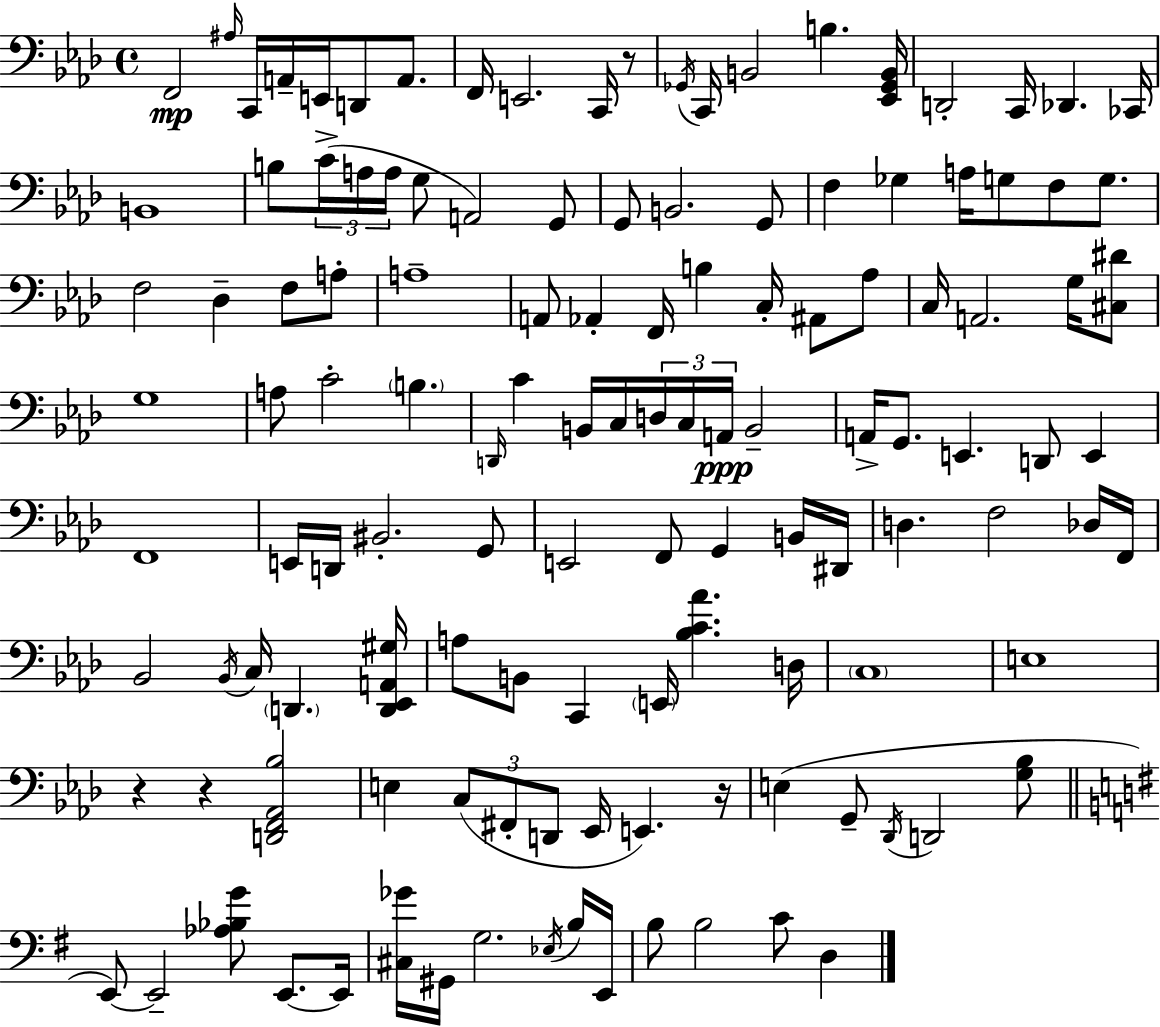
{
  \clef bass
  \time 4/4
  \defaultTimeSignature
  \key aes \major
  f,2\mp \grace { ais16 } c,16 a,16-- e,16 d,8 a,8. | f,16 e,2. c,16 r8 | \acciaccatura { ges,16 } c,16 b,2 b4. <ees, ges, b,>16 | d,2-. c,16 des,4. ces,16 | \break b,1 | b8 \tuplet 3/2 { c'16->( a16 a16 } g8 a,2) g,8 | g,8 b,2. g,8 | f4 ges4 a16 g8 f8 g8. | \break f2 des4-- f8 a8-. | a1-- | a,8 aes,4-. f,16 b4 c16-. ais,8 aes8 | c16 a,2. g16 <cis dis'>8 | \break g1 | a8 c'2-. \parenthesize b4. | \grace { d,16 } c'4 b,16 c16 \tuplet 3/2 { d16 c16 a,16\ppp } b,2-- | a,16-> g,8. e,4. d,8 e,4 | \break f,1 | e,16 d,16 bis,2.-. g,8 | e,2 f,8 g,4 b,16 dis,16 | d4. f2 des16 f,16 | \break bes,2 \acciaccatura { bes,16 } c16 \parenthesize d,4. <d, ees, a, gis>16 | a8 b,8 c,4 \parenthesize e,16 <bes c' aes'>4. d16 | \parenthesize c1 | e1 | \break r4 r4 <d, f, aes, bes>2 | e4 \tuplet 3/2 { c8( fis,8-. d,8 } ees,16 e,4.) r16 | e4( g,8-- \acciaccatura { des,16 } d,2 <g bes>8 | \bar "||" \break \key e \minor e,8~) e,2-- <aes bes g'>8 e,8.~ e,16 | <cis ges'>16 gis,16 g2. \acciaccatura { ees16 } b16 e,16 | b8 b2 c'8 d4 | \bar "|."
}